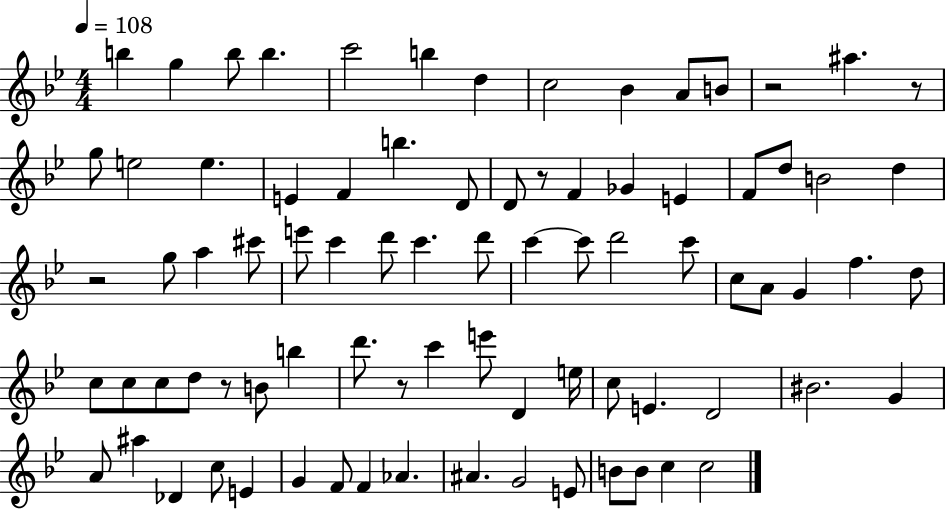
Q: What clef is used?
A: treble